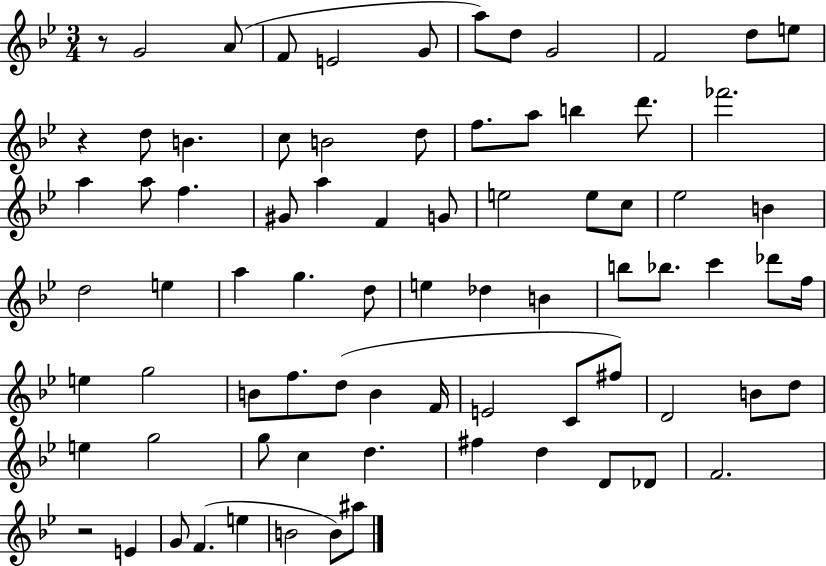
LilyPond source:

{
  \clef treble
  \numericTimeSignature
  \time 3/4
  \key bes \major
  r8 g'2 a'8( | f'8 e'2 g'8 | a''8) d''8 g'2 | f'2 d''8 e''8 | \break r4 d''8 b'4. | c''8 b'2 d''8 | f''8. a''8 b''4 d'''8. | fes'''2. | \break a''4 a''8 f''4. | gis'8 a''4 f'4 g'8 | e''2 e''8 c''8 | ees''2 b'4 | \break d''2 e''4 | a''4 g''4. d''8 | e''4 des''4 b'4 | b''8 bes''8. c'''4 des'''8 f''16 | \break e''4 g''2 | b'8 f''8. d''8( b'4 f'16 | e'2 c'8 fis''8) | d'2 b'8 d''8 | \break e''4 g''2 | g''8 c''4 d''4. | fis''4 d''4 d'8 des'8 | f'2. | \break r2 e'4 | g'8 f'4.( e''4 | b'2 b'8) ais''8 | \bar "|."
}